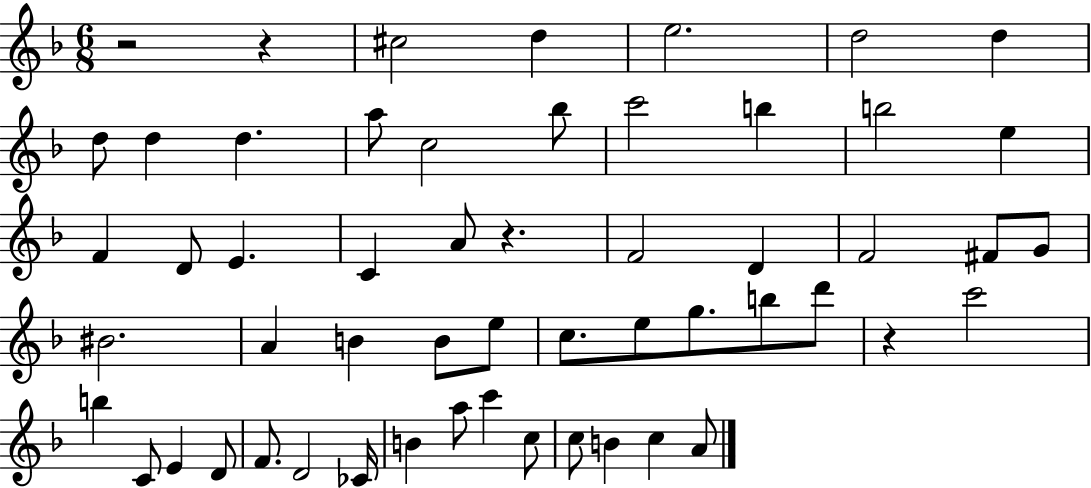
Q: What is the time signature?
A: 6/8